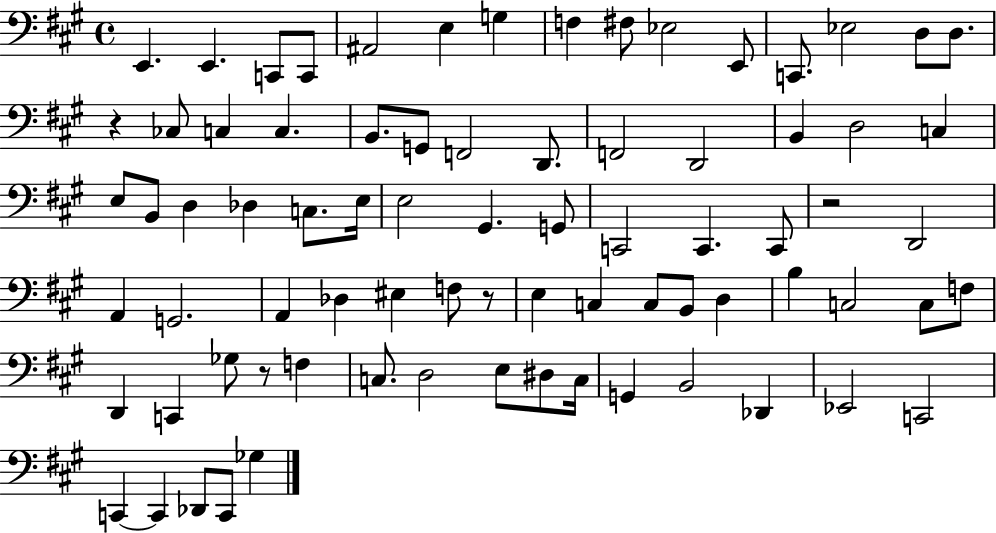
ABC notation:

X:1
T:
M:C
L:1/8
K:A clef=bass
E,,3 E,,3 =C,, =C,, | ^A,,4 E,2 =G,2 | =F,2 ^F, _E,4 =E,, | =C,,3/2 _E,4 D, D,3/2 |
z2 _C, =C,2 =C,3 | B,,3/2 =G,, =F,,4 D,,3/2 | =F,,4 D,,4 | B,,2 D,4 =C,2 |
E, B,, D,2 _D,2 =C,3/2 E,/2 | E,4 G,,3 =G,, | =C,,4 =C,,3 =C,, | z4 D,,4 |
A,,2 =G,,6 | A,,2 _D,2 ^E,2 =F, z | E,2 =C,2 =C, B,, D,2 | B,2 =C,4 =C, =F, |
D,,2 =C,,2 _G, z =F,2 | =C,3/2 D,4 E, ^D, =C,/2 | =G,,2 B,,4 _D,,2 | _E,,4 =C,,4 |
=C,,2- =C,,2 _D,, =C,, _G,2 |]